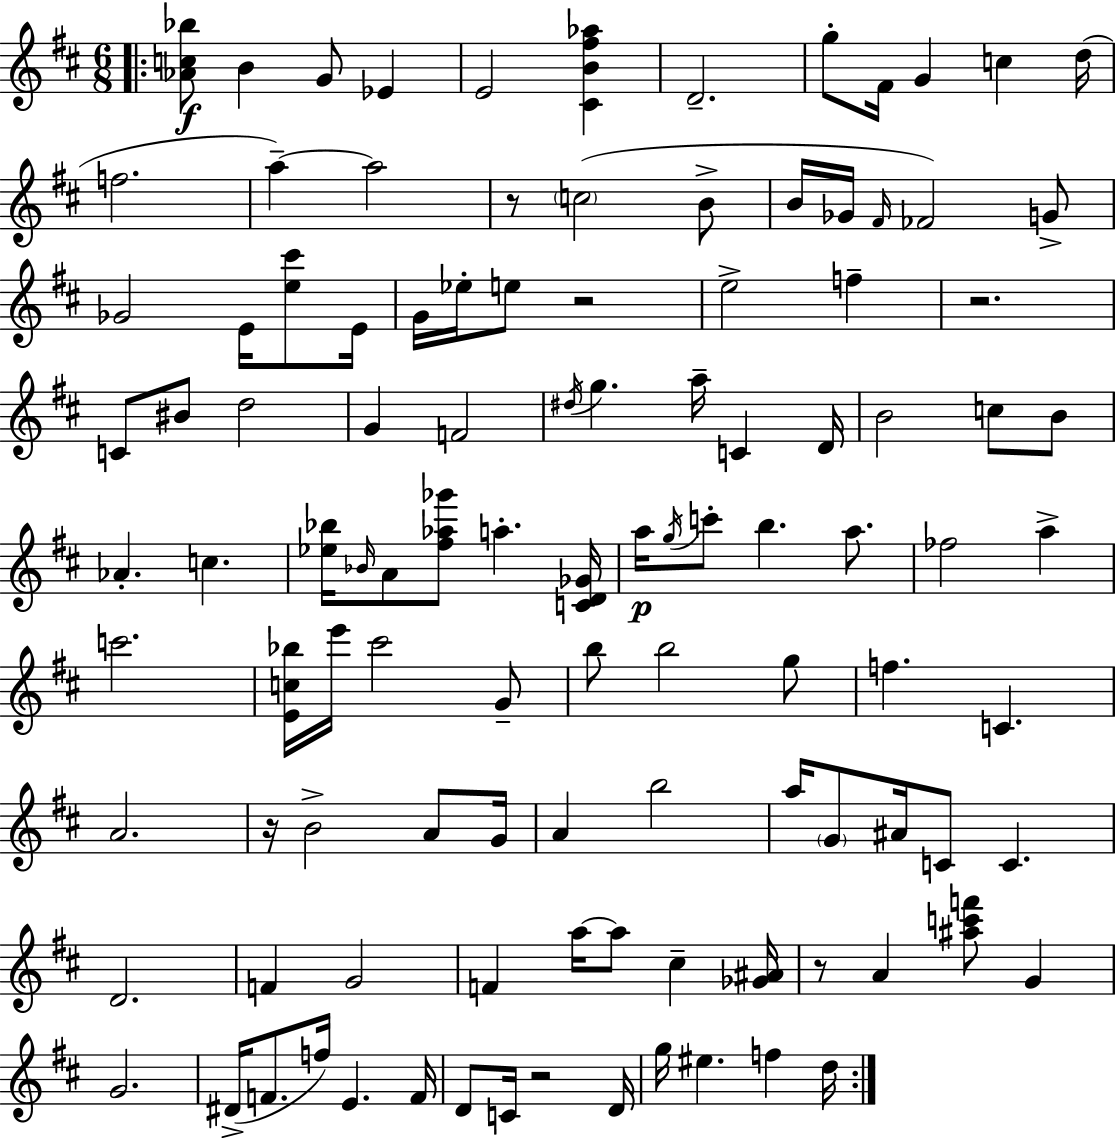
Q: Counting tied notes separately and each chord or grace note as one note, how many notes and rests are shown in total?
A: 110